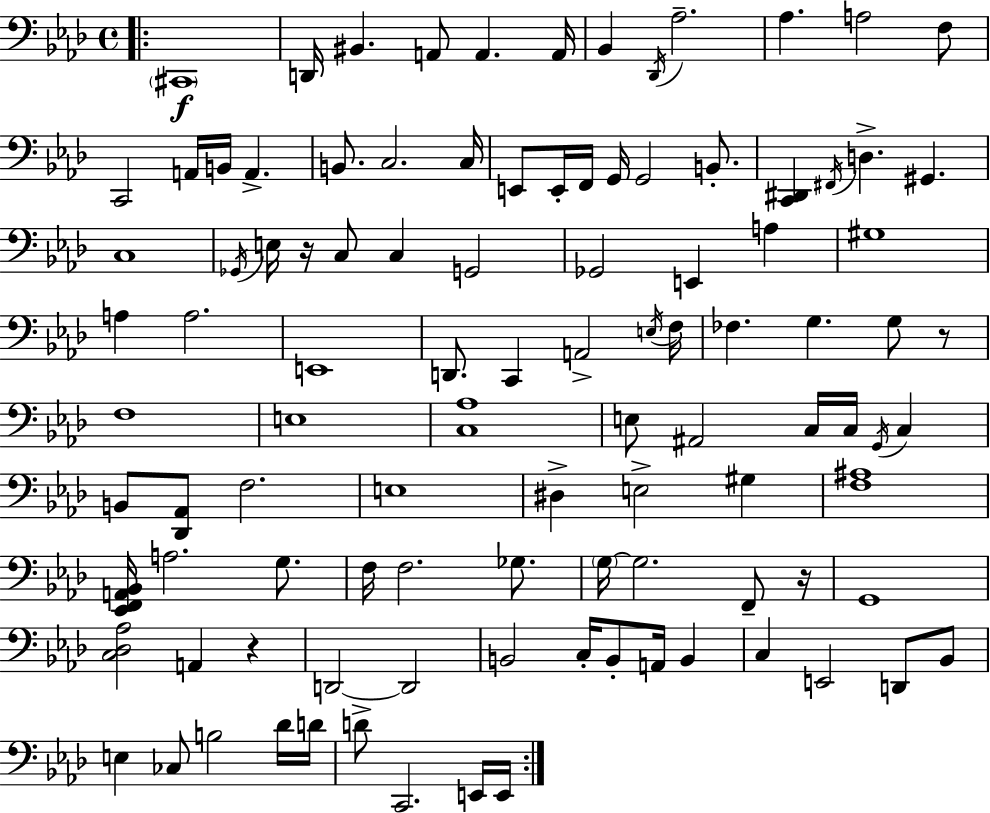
X:1
T:
M:C
L:1/8
K:Ab clef=bass
|: !f!^C,,8 | =D,,/2 ^B,,3 =A,, =A,,3 =A,,/2 | B,,2 {/D,,/2} !tenuto!A,6 | A,3 =A,4 F, |
C,,4 =A,,/2 =B,,/2 !accent!=A,,3 | =B,,3/2 C,6 C,/2 | =E,, .=E,,/2 F,,/2 G,,/2 G,,4 .=B,,3/2 | [C,,^D,,]2 {/^F,,/2} !accent!=D,3 ^G,,3 |
C,8 | {/_G,,/2} =E,/2 z/2 C, C,2 =G,,4 | _G,,4 =E,,2 =A,2 | ^G,8 |
=A,2 =A,6 | =E,,8 | =D,,3/2 C,,2 !accent!=A,,4 {/=E,/2} F,/2 | _F,3 G,3 G, z |
F,8 | =E,8 | [C,A,]8 | =E, ^A,,4 C,/2 C,/2 {/G,,/2} C,2 |
=B,, [D,,A,,] F,6 | =E,8 | !accent!^D,2 !accent!=E,4 ^G,2 | [F,^A,]8 |
[E,,F,,=A,,B,,]/2 =A,6 G,3/2 | F,/2 F,6 _G,3/2 | G,/2- G,6 !tenuto!F,, z/2 | G,,8 |
[C,D,A,]4 =A,,2 z2 | =D,,4- =D,,4 | =B,,4 .C,/2 .=B,, =A,,/2 =B,,2 | C,2 =E,,4 =D,, B,, |
=E,2 _C, =B,4 D/2 =D/2 | !accent!=D C,,6 =E,,/2 =E,,/2 :|